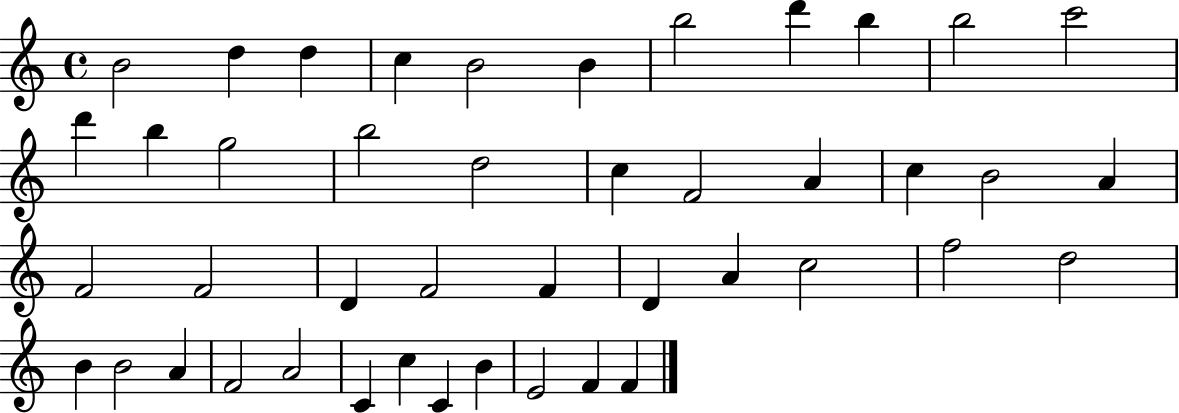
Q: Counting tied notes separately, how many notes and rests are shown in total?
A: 44